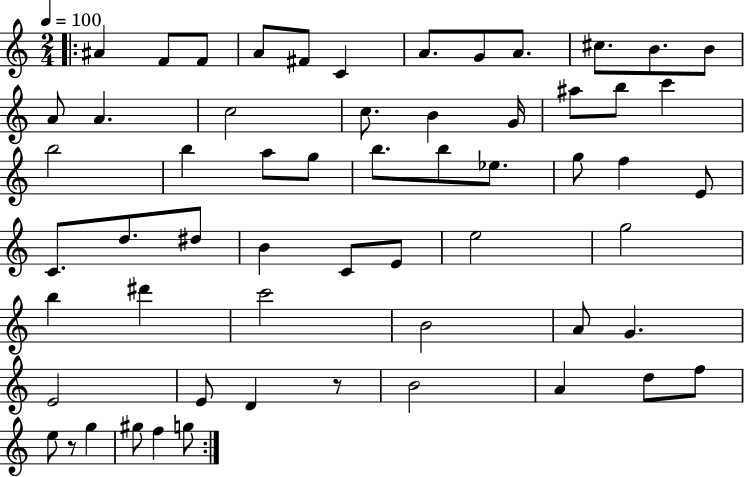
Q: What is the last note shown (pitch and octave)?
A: G5